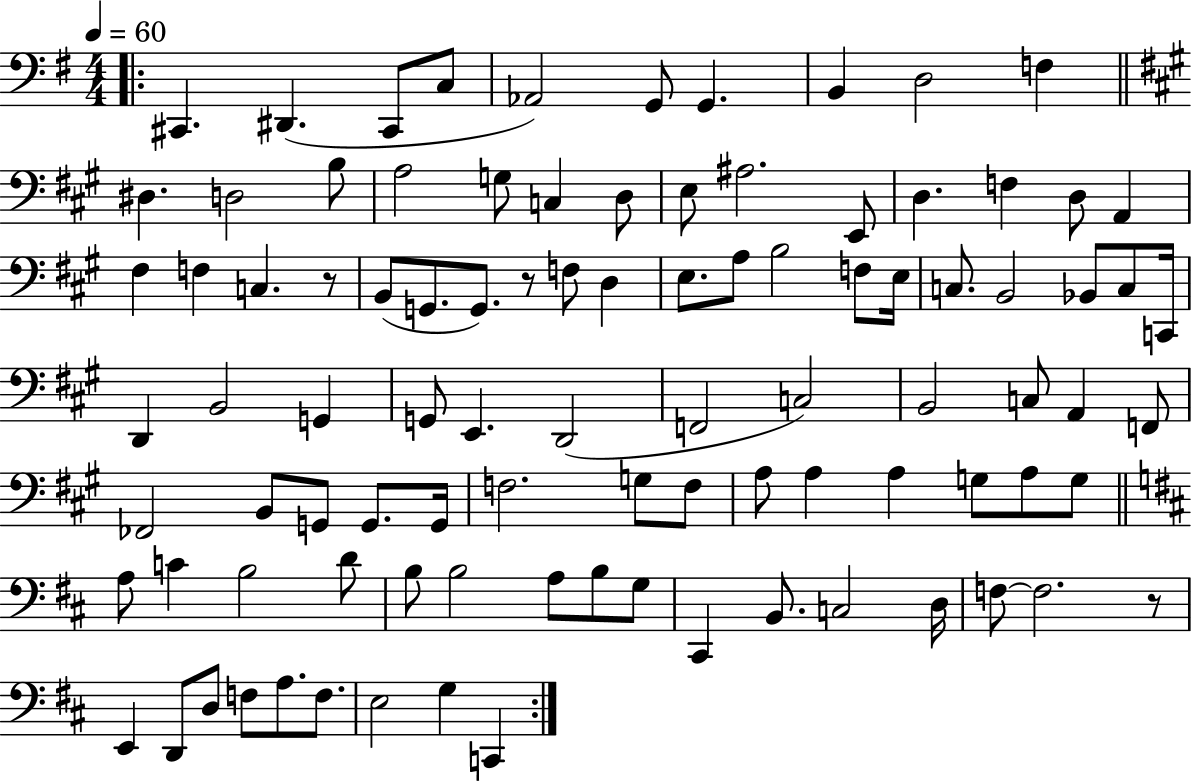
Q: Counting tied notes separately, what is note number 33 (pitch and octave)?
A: E3